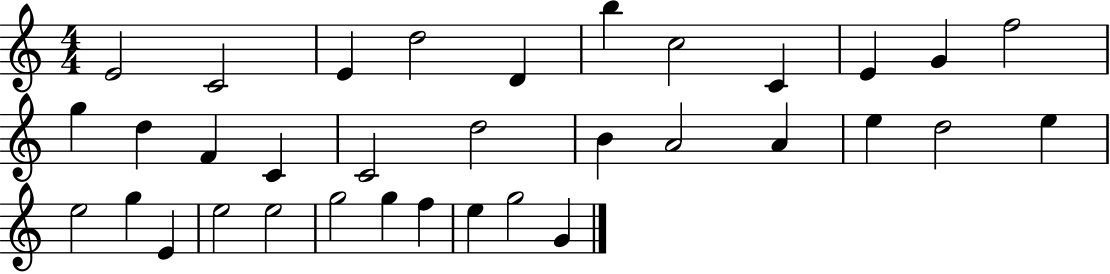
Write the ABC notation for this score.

X:1
T:
M:4/4
L:1/8
K:C
E4 C4 | E2 d4 D2 | b2 c4 C2 | E2 G2 f4 |
g2 d2 F2 C2 | C4 d4 | B2 A4 A2 | e2 d4 e2 |
e4 g2 E2 | e4 e4 | g4 g2 f2 | e2 g4 G2 |]